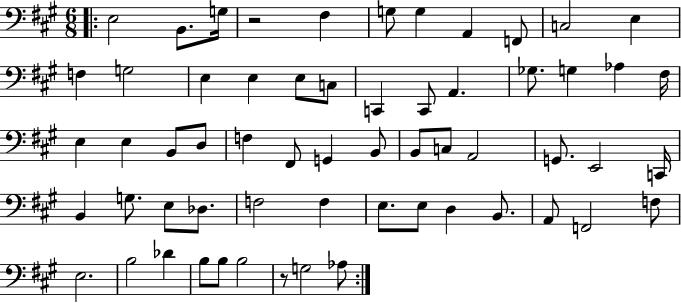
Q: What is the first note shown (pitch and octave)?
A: E3